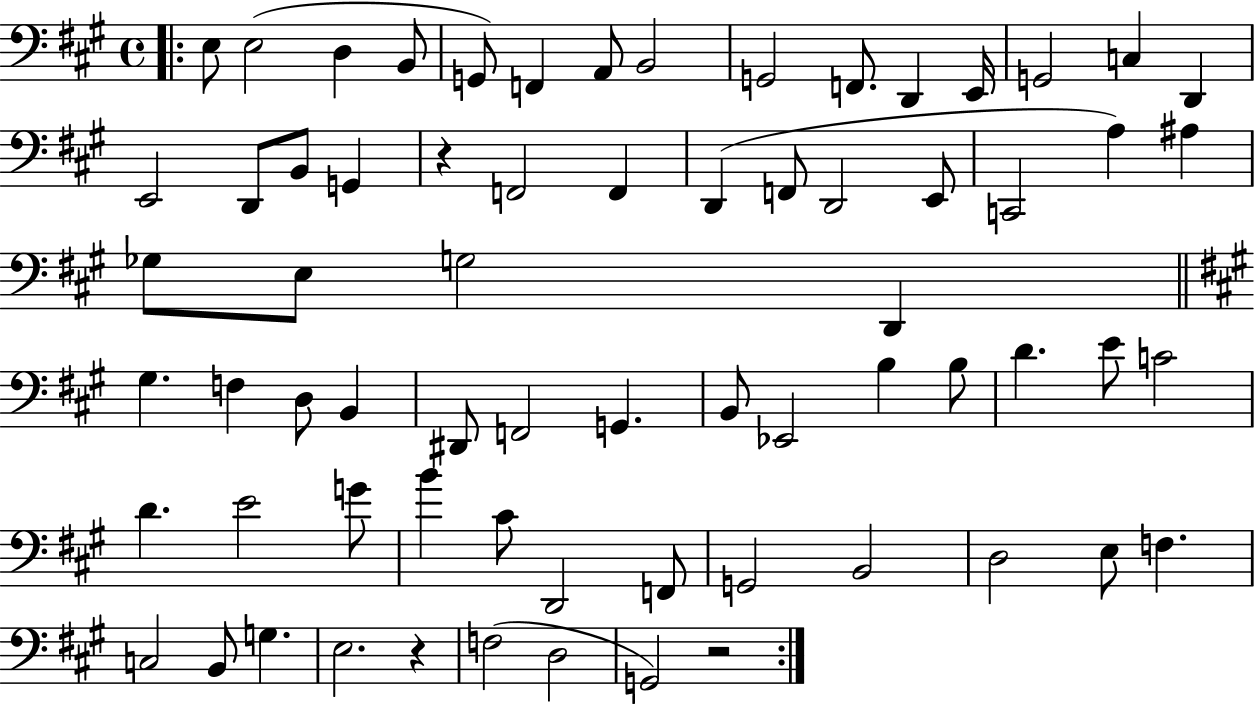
X:1
T:
M:C
L:1/8
K:A clef=bass
|: E, (E,4 D,2 B,, | =G,,) =F,,2 A,, B,,4 | =G,,4 =F,,3/2 D,,2 E,,/2 | =G,,4 =C,2 D,,2 |
E,,4 D,, B,, =G,,2 | z2 =F,,4 =F,,2 | (D,,2 =F,, D,,4 E,, | =C,,4 A,2) ^A,2 |
_G, E, =G,4 D,,2 ||
K:A clef=bass
G,3 =F,2 D, B,,2 | ^D,, =F,,4 =G,,3 | B,, _E,,4 B,2 B, | D3 E =C4 |
D3 E4 =G | B2 C D,,4 =F,, | =G,,4 B,,4 | D,4 E, =F,3 |
=C,4 B,, =G,3 | E,6 z2 | (=F,4 D,4 | =G,,4) z4 :|